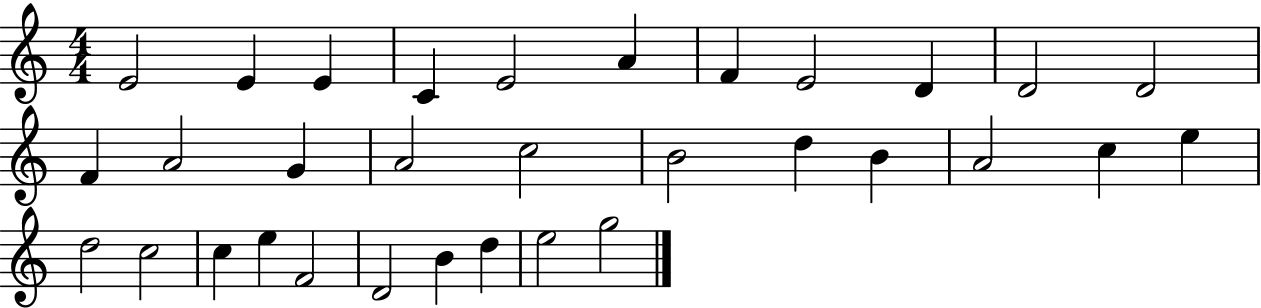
{
  \clef treble
  \numericTimeSignature
  \time 4/4
  \key c \major
  e'2 e'4 e'4 | c'4 e'2 a'4 | f'4 e'2 d'4 | d'2 d'2 | \break f'4 a'2 g'4 | a'2 c''2 | b'2 d''4 b'4 | a'2 c''4 e''4 | \break d''2 c''2 | c''4 e''4 f'2 | d'2 b'4 d''4 | e''2 g''2 | \break \bar "|."
}